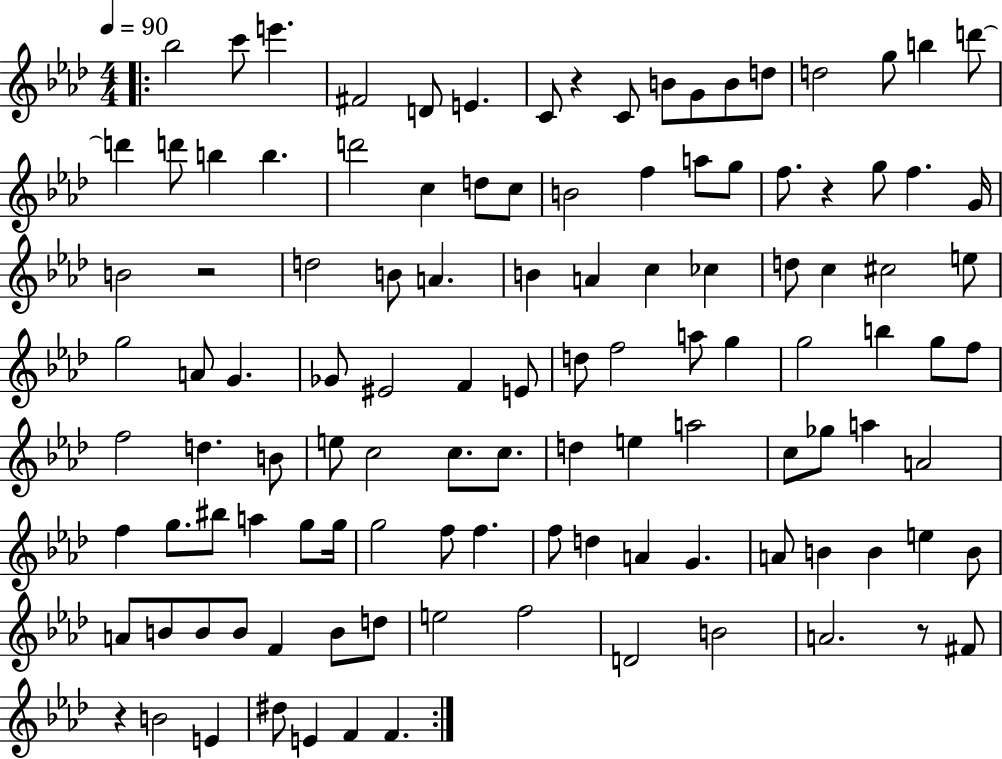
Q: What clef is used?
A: treble